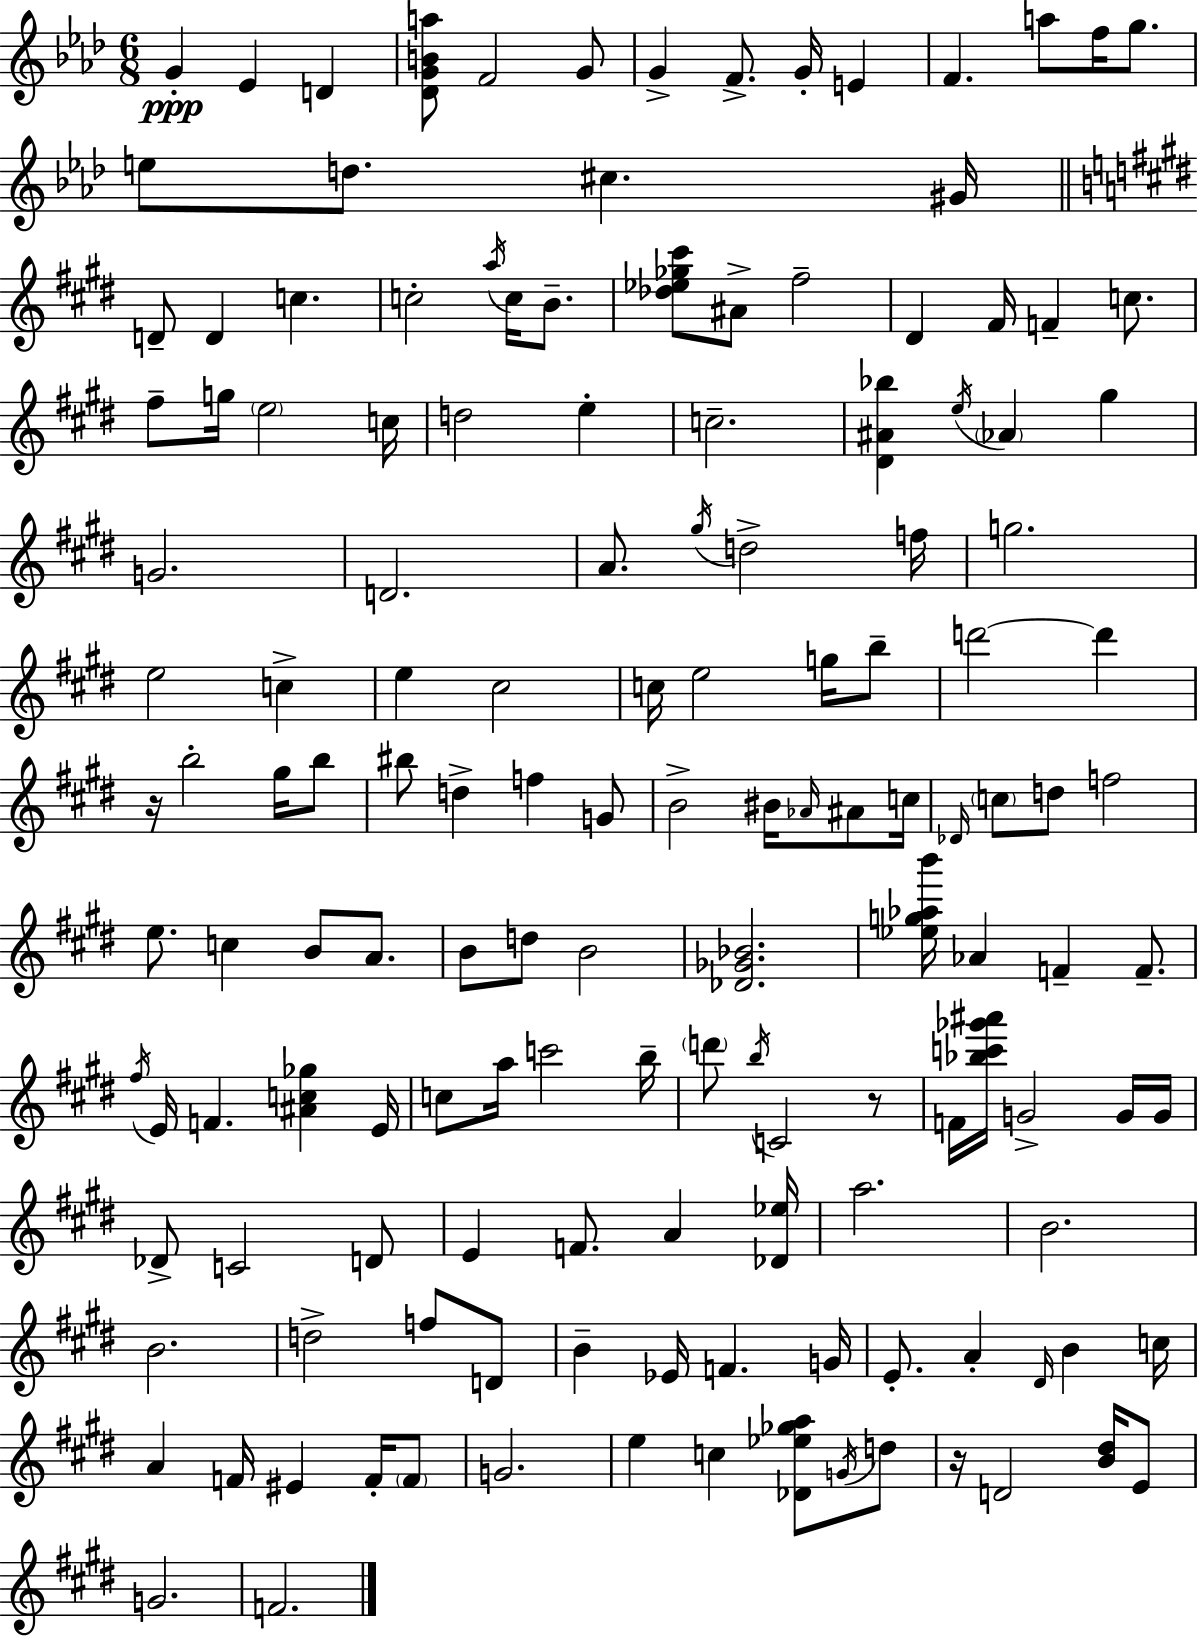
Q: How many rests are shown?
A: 3